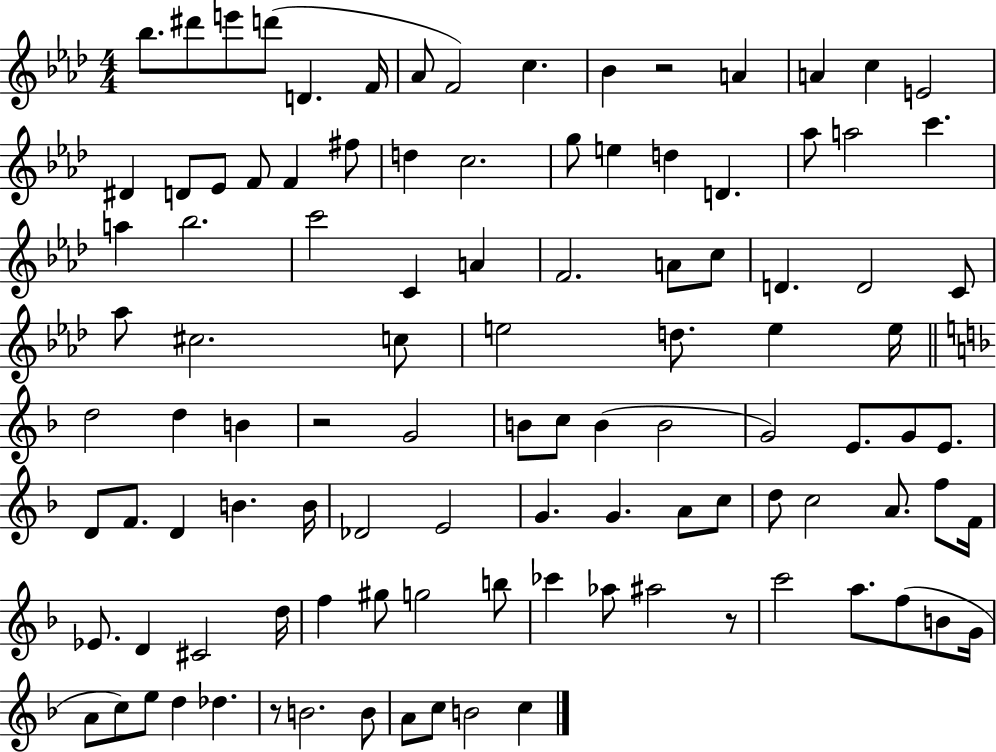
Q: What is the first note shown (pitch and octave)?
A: Bb5